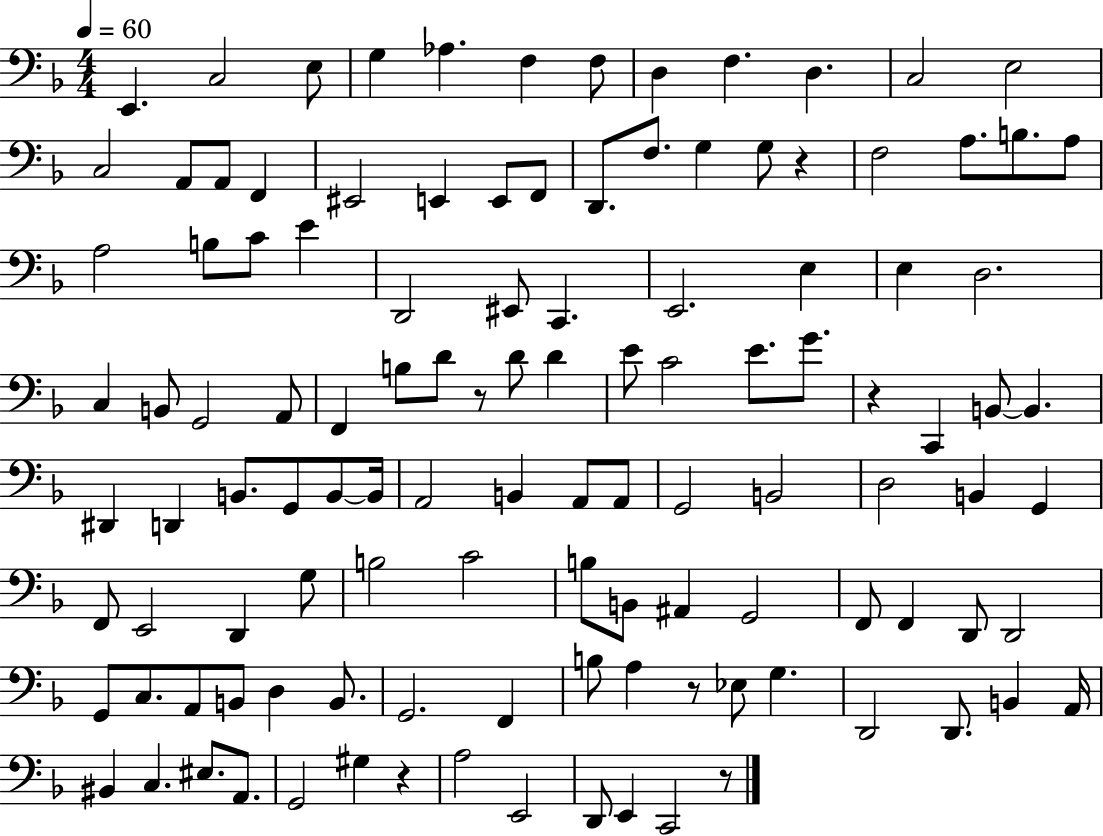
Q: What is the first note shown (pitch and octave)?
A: E2